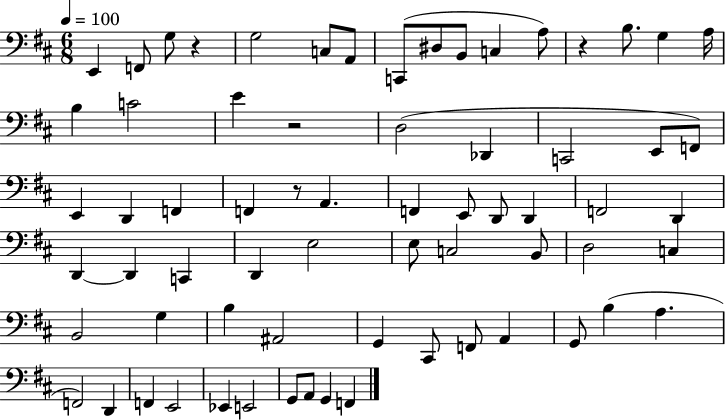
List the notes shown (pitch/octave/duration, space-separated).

E2/q F2/e G3/e R/q G3/h C3/e A2/e C2/e D#3/e B2/e C3/q A3/e R/q B3/e. G3/q A3/s B3/q C4/h E4/q R/h D3/h Db2/q C2/h E2/e F2/e E2/q D2/q F2/q F2/q R/e A2/q. F2/q E2/e D2/e D2/q F2/h D2/q D2/q D2/q C2/q D2/q E3/h E3/e C3/h B2/e D3/h C3/q B2/h G3/q B3/q A#2/h G2/q C#2/e F2/e A2/q G2/e B3/q A3/q. F2/h D2/q F2/q E2/h Eb2/q E2/h G2/e A2/e G2/q F2/q